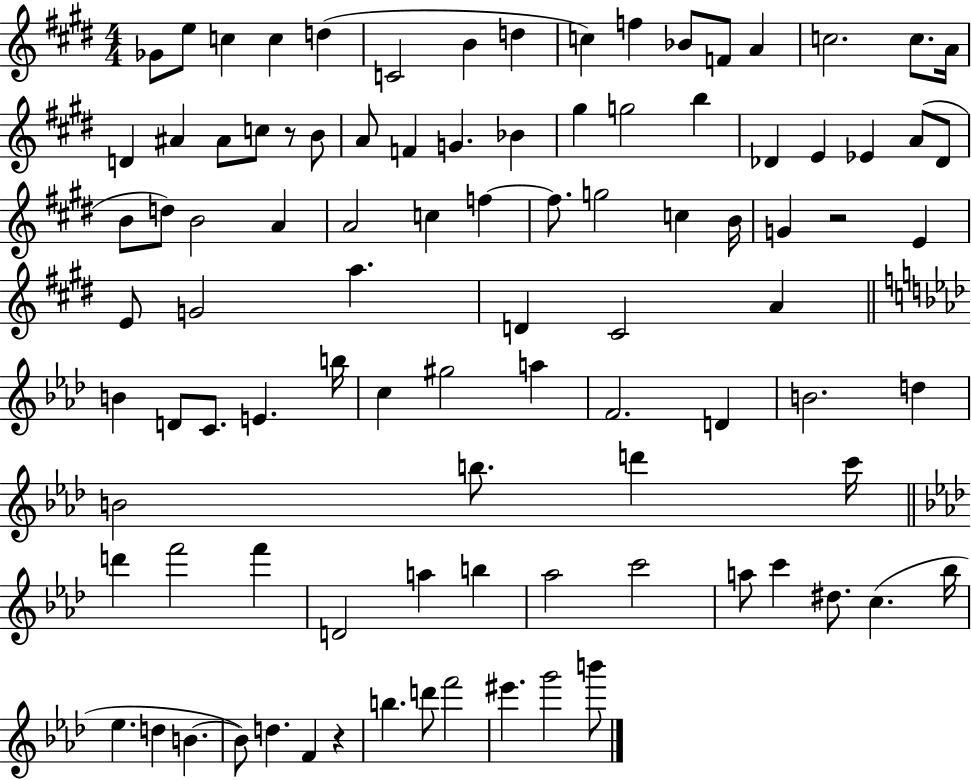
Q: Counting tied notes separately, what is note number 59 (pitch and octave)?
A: G#5